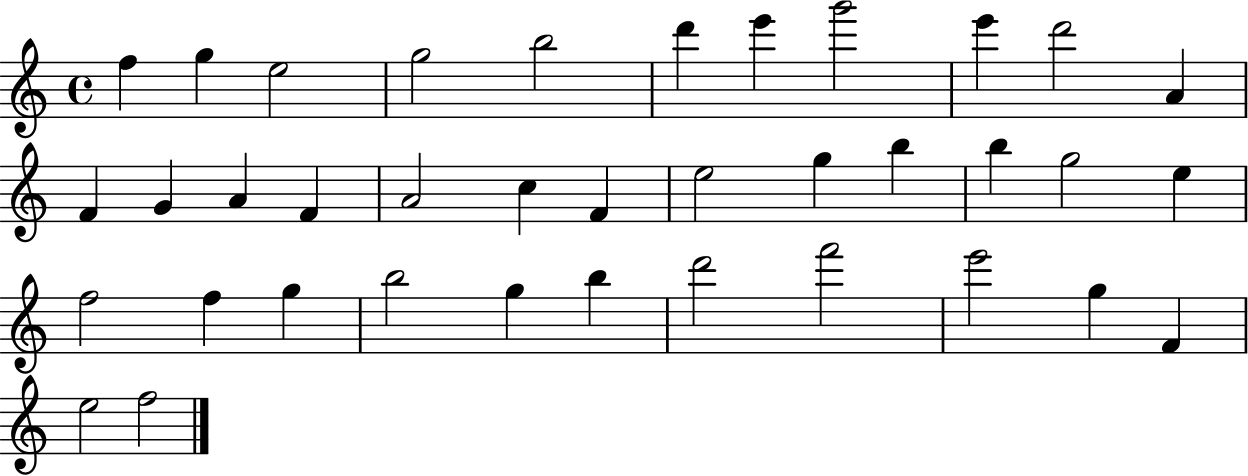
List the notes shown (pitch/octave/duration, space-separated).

F5/q G5/q E5/h G5/h B5/h D6/q E6/q G6/h E6/q D6/h A4/q F4/q G4/q A4/q F4/q A4/h C5/q F4/q E5/h G5/q B5/q B5/q G5/h E5/q F5/h F5/q G5/q B5/h G5/q B5/q D6/h F6/h E6/h G5/q F4/q E5/h F5/h